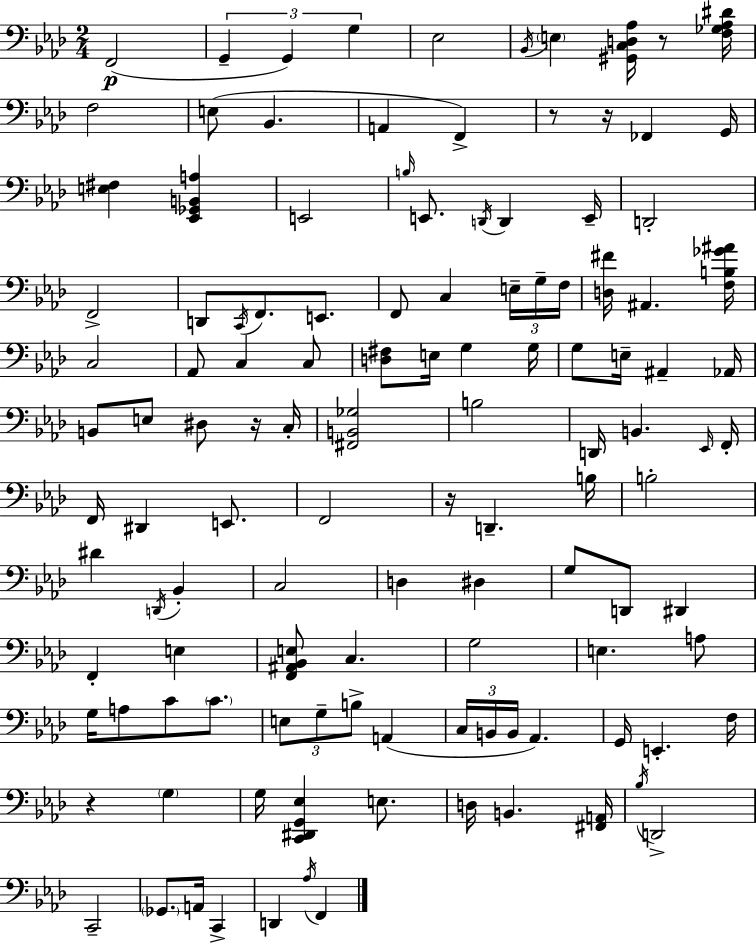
{
  \clef bass
  \numericTimeSignature
  \time 2/4
  \key f \minor
  f,2(\p | \tuplet 3/2 { g,4-- g,4) g4 } | ees2 | \acciaccatura { bes,16 } \parenthesize e4 <gis, c d aes>16 r8 <f ges aes dis'>16 | \break f2 | e8( bes,4. | a,4 f,4->) | r8 r16 fes,4 g,16 | \break <e fis>4 <ees, ges, b, a>4 | e,2 | \grace { b16 } e,8. \acciaccatura { d,16 } d,4 e,16-- | d,2-. | \break f,2-> | d,8 \acciaccatura { c,16 } f,8. e,8. | f,8 c4 \tuplet 3/2 { e16-- g16-- f16 } | <d fis'>16 ais,4. <f b ges' ais'>16 | \break c2 | aes,8 c4 c8 | <d fis>8 e16 g4 g16 | g8 e16-- ais,4-- aes,16 | \break b,8 e8 dis8 r16 c16-. | <fis, b, ges>2 | b2 | d,16 b,4. \grace { ees,16 } f,16-. | \break f,16 dis,4 e,8. | f,2 | r16 d,4.-- b16 | b2-. | \break dis'4 \acciaccatura { d,16 } bes,4-. | c2 | d4 dis4 | g8 d,8 dis,4 | \break f,4-. e4 | <f, ais, bes, e>8 c4. | g2 | e4. a8 | \break g16 a8 c'8 \parenthesize c'8. | \tuplet 3/2 { e8 g8-- b8-> } a,4( | \tuplet 3/2 { c16 b,16 b,16 } aes,4.) | g,16 e,4.-. f16 | \break r4 \parenthesize g4 | g16 <c, dis, g, ees>4 e8. | d16 b,4. <fis, a,>16 | \acciaccatura { bes16 } d,2-> | \break c,2-- | \parenthesize ges,8. a,16 c,4-> | d,4 \acciaccatura { aes16 } f,4 | \bar "|."
}